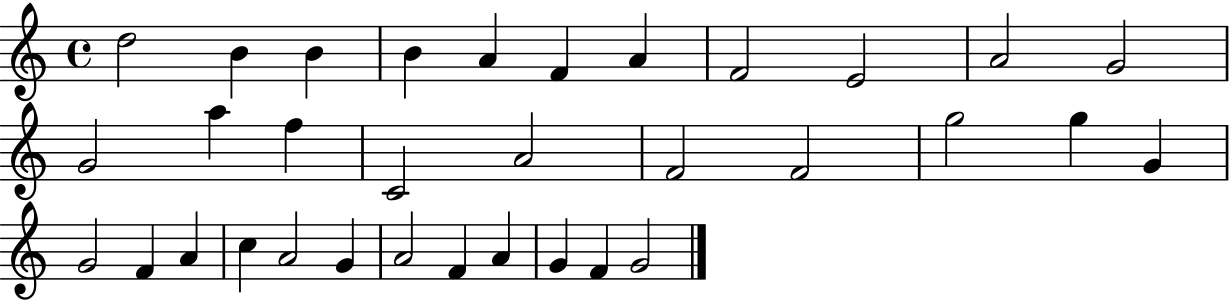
{
  \clef treble
  \time 4/4
  \defaultTimeSignature
  \key c \major
  d''2 b'4 b'4 | b'4 a'4 f'4 a'4 | f'2 e'2 | a'2 g'2 | \break g'2 a''4 f''4 | c'2 a'2 | f'2 f'2 | g''2 g''4 g'4 | \break g'2 f'4 a'4 | c''4 a'2 g'4 | a'2 f'4 a'4 | g'4 f'4 g'2 | \break \bar "|."
}